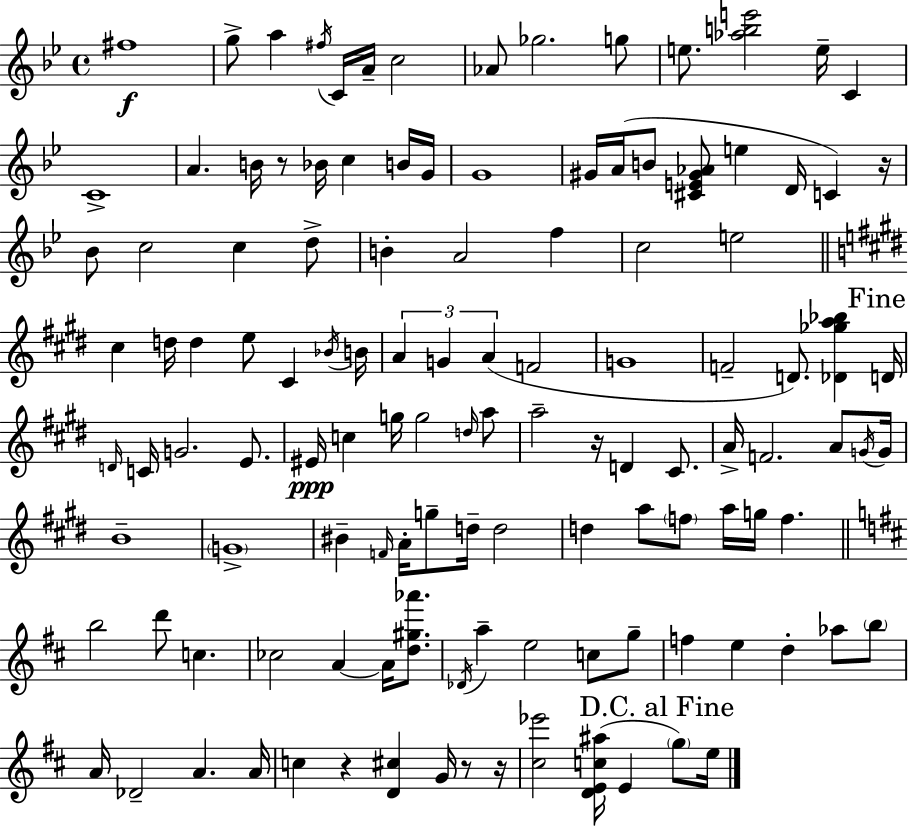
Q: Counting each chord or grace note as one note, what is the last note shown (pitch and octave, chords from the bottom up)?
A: E5